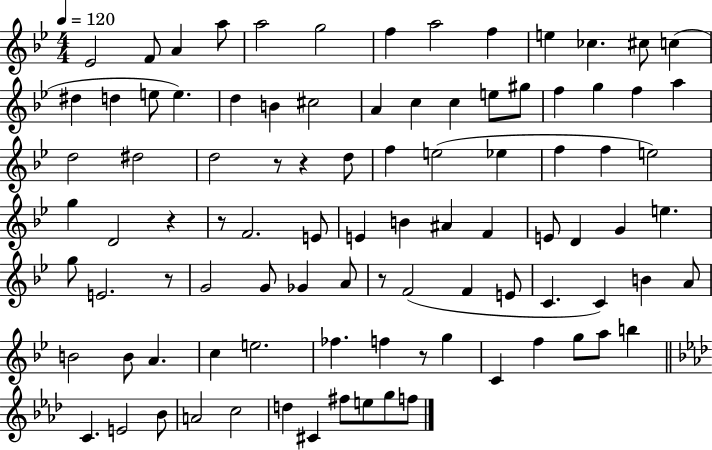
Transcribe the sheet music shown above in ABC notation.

X:1
T:
M:4/4
L:1/8
Q:1/4=120
K:Bb
E4 F A2 a | a4 g4 | f2 a4 f2 | =e2 _c3 ^c (=c2 |
^d2 =d2 =e =e3) | d2 =B2 ^c4 | A2 c2 c2 =e ^g | f2 g2 f2 a2 |
d4 ^d4 | d4 z z2 d | f2 (=e4 _e2 | f2 f2 =e4) |
g2 D4 z2 | z F6 =E | =E2 =B2 ^A2 F2 | =E D2 G2 =e3 |
g =E6 z | G4 G _G2 A | z (F4 F2 =E | C3 C2) =B2 A |
=B4 =B A3 | c2 =e6 | _f3 =f2 z g2 | C2 f2 g a =b2 ||
K:Fm
C3 =E4 B | =A4 c4 | =d2 ^C2 ^f =e g =f |]